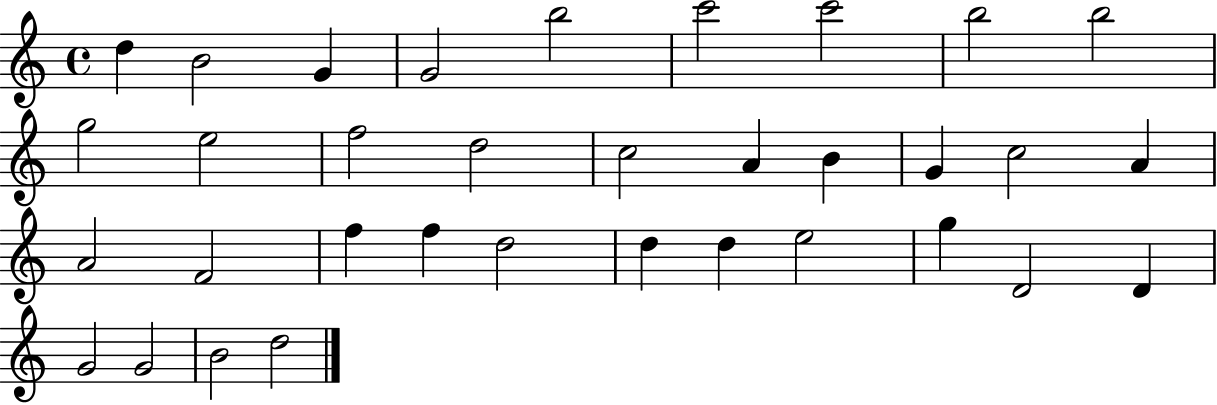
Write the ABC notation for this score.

X:1
T:
M:C
L:1/8
K:C
d2 B4 G2 | G4 b4 | c'4 c'4 | b4 b4 |
g4 e4 | f4 d4 | c4 A2 B2 | G2 c4 A2 |
A4 F4 | f2 f2 d4 | d2 d2 e4 | g2 D4 D2 |
G4 G4 | B4 d4 |]